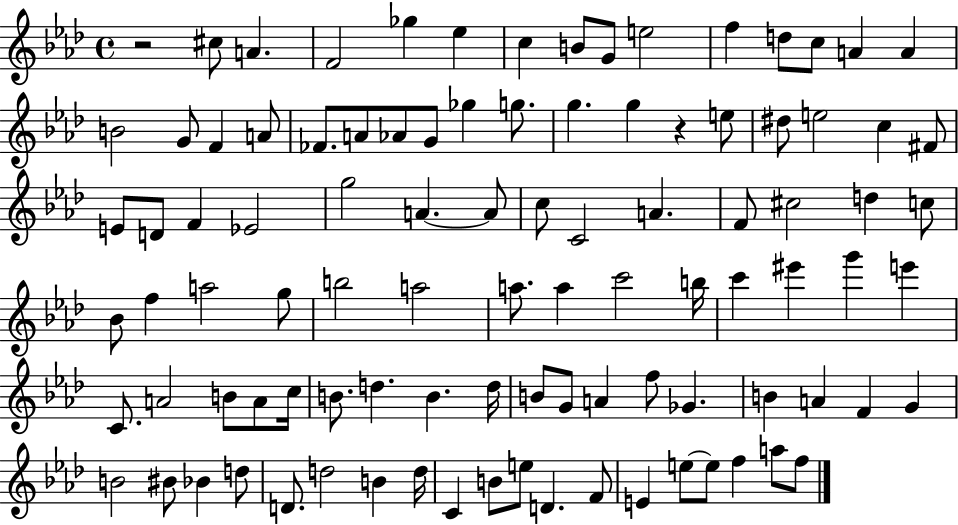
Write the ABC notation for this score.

X:1
T:
M:C
L:1/8
K:Ab
z4 ^c =A3 | F4 _g2 e2 | c2 =B G =e4 | f2 =d c =A2 =A2 |
=B4 G F2 =A | _F3/2 =A _A G _g2 =g3/2 | g3 g2 z2 =e | ^d =e4 c2 ^F |
=E =D F2 _E4 | g4 =A3- =A | c C4 =A3 | F ^c4 =d2 =c |
B f2 =a4 g | =b4 =a4 | =a3/2 =a2 c'4 =b/2 | c'2 ^e'2 g'2 =e'2 |
C3/2 =A4 =B =A c/2 | =B3/2 =d3 =B3 =d/2 | =B G =A2 f _G3 | =B2 =A2 F2 G2 |
=B4 ^B _B2 =d | =D3/2 =d4 =B2 =d/2 | C2 =B =e =D3 F | =E2 =e- =e f2 =a f |]